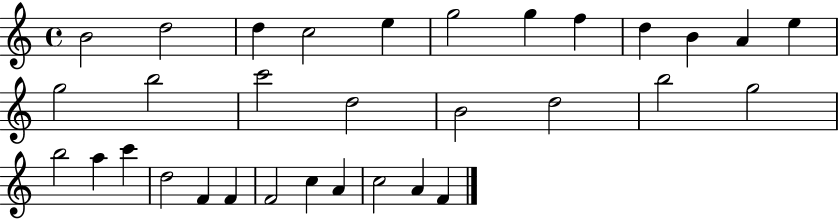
{
  \clef treble
  \time 4/4
  \defaultTimeSignature
  \key c \major
  b'2 d''2 | d''4 c''2 e''4 | g''2 g''4 f''4 | d''4 b'4 a'4 e''4 | \break g''2 b''2 | c'''2 d''2 | b'2 d''2 | b''2 g''2 | \break b''2 a''4 c'''4 | d''2 f'4 f'4 | f'2 c''4 a'4 | c''2 a'4 f'4 | \break \bar "|."
}